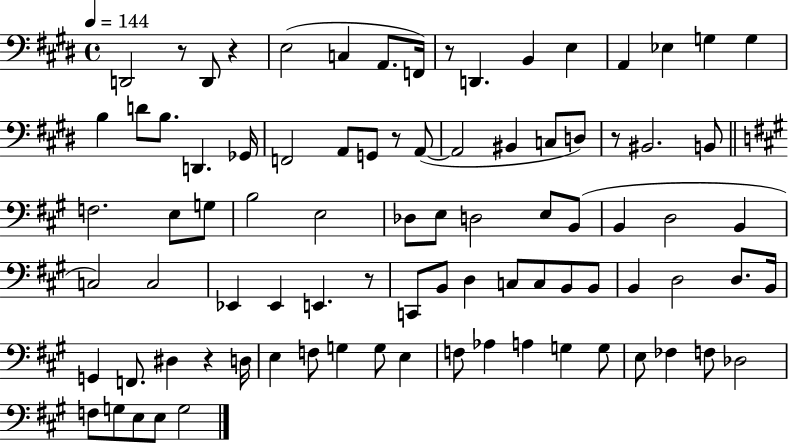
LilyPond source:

{
  \clef bass
  \time 4/4
  \defaultTimeSignature
  \key e \major
  \tempo 4 = 144
  d,2 r8 d,8 r4 | e2( c4 a,8. f,16) | r8 d,4. b,4 e4 | a,4 ees4 g4 g4 | \break b4 d'8 b8. d,4. ges,16 | f,2 a,8 g,8 r8 a,8~( | a,2 bis,4 c8 d8) | r8 bis,2. b,8 | \break \bar "||" \break \key a \major f2. e8 g8 | b2 e2 | des8 e8 d2 e8 b,8( | b,4 d2 b,4 | \break c2) c2 | ees,4 ees,4 e,4. r8 | c,8 b,8 d4 c8 c8 b,8 b,8 | b,4 d2 d8. b,16 | \break g,4 f,8. dis4 r4 d16 | e4 f8 g4 g8 e4 | f8 aes4 a4 g4 g8 | e8 fes4 f8 des2 | \break f8 g8 e8 e8 g2 | \bar "|."
}